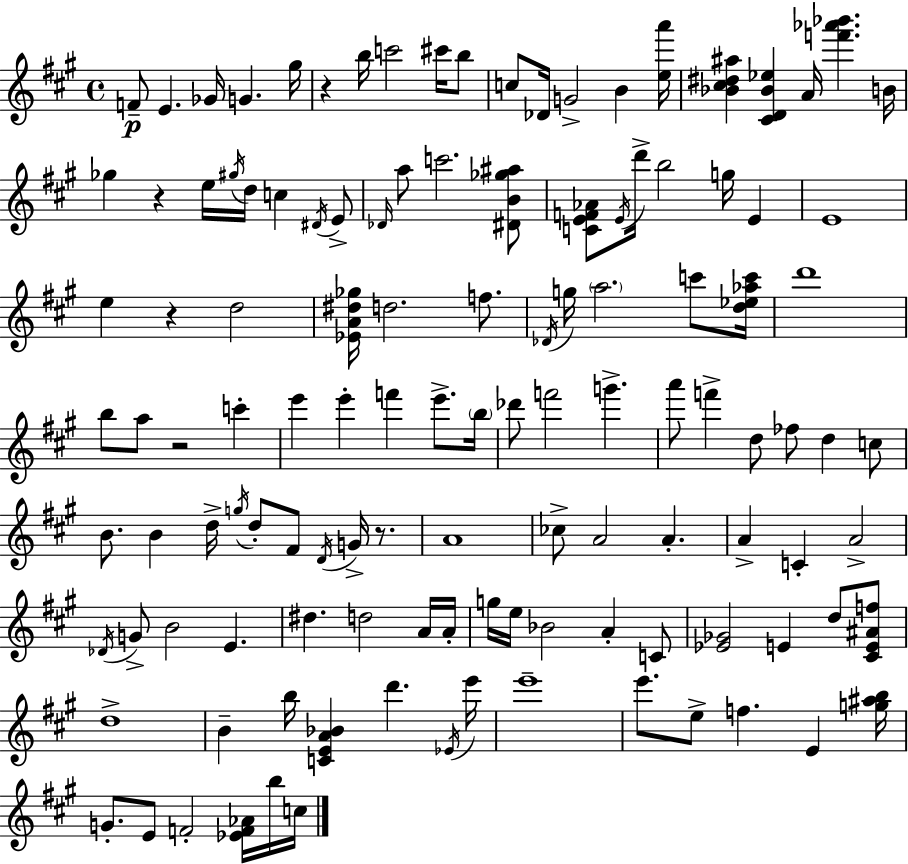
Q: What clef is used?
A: treble